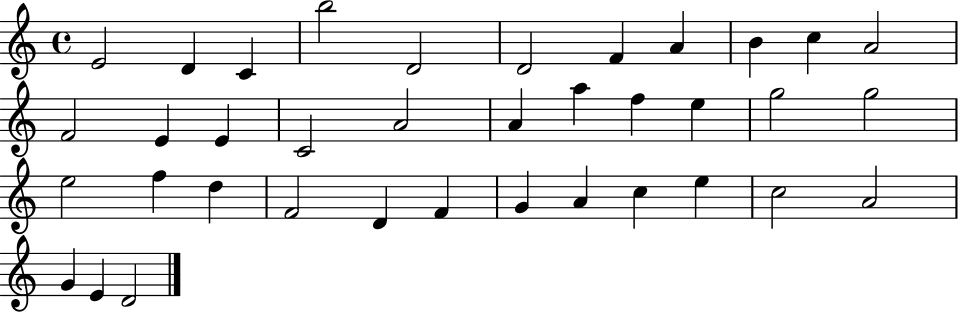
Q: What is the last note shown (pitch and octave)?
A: D4